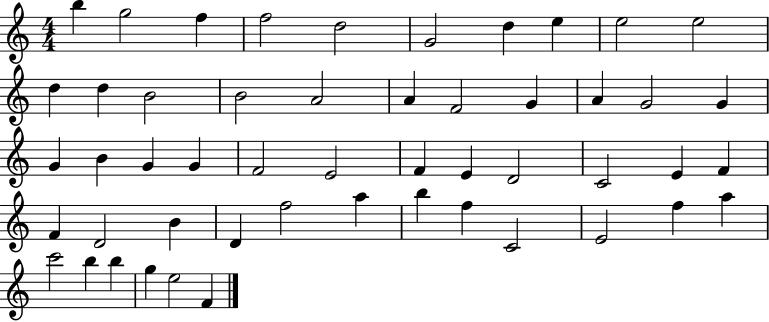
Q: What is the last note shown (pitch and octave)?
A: F4